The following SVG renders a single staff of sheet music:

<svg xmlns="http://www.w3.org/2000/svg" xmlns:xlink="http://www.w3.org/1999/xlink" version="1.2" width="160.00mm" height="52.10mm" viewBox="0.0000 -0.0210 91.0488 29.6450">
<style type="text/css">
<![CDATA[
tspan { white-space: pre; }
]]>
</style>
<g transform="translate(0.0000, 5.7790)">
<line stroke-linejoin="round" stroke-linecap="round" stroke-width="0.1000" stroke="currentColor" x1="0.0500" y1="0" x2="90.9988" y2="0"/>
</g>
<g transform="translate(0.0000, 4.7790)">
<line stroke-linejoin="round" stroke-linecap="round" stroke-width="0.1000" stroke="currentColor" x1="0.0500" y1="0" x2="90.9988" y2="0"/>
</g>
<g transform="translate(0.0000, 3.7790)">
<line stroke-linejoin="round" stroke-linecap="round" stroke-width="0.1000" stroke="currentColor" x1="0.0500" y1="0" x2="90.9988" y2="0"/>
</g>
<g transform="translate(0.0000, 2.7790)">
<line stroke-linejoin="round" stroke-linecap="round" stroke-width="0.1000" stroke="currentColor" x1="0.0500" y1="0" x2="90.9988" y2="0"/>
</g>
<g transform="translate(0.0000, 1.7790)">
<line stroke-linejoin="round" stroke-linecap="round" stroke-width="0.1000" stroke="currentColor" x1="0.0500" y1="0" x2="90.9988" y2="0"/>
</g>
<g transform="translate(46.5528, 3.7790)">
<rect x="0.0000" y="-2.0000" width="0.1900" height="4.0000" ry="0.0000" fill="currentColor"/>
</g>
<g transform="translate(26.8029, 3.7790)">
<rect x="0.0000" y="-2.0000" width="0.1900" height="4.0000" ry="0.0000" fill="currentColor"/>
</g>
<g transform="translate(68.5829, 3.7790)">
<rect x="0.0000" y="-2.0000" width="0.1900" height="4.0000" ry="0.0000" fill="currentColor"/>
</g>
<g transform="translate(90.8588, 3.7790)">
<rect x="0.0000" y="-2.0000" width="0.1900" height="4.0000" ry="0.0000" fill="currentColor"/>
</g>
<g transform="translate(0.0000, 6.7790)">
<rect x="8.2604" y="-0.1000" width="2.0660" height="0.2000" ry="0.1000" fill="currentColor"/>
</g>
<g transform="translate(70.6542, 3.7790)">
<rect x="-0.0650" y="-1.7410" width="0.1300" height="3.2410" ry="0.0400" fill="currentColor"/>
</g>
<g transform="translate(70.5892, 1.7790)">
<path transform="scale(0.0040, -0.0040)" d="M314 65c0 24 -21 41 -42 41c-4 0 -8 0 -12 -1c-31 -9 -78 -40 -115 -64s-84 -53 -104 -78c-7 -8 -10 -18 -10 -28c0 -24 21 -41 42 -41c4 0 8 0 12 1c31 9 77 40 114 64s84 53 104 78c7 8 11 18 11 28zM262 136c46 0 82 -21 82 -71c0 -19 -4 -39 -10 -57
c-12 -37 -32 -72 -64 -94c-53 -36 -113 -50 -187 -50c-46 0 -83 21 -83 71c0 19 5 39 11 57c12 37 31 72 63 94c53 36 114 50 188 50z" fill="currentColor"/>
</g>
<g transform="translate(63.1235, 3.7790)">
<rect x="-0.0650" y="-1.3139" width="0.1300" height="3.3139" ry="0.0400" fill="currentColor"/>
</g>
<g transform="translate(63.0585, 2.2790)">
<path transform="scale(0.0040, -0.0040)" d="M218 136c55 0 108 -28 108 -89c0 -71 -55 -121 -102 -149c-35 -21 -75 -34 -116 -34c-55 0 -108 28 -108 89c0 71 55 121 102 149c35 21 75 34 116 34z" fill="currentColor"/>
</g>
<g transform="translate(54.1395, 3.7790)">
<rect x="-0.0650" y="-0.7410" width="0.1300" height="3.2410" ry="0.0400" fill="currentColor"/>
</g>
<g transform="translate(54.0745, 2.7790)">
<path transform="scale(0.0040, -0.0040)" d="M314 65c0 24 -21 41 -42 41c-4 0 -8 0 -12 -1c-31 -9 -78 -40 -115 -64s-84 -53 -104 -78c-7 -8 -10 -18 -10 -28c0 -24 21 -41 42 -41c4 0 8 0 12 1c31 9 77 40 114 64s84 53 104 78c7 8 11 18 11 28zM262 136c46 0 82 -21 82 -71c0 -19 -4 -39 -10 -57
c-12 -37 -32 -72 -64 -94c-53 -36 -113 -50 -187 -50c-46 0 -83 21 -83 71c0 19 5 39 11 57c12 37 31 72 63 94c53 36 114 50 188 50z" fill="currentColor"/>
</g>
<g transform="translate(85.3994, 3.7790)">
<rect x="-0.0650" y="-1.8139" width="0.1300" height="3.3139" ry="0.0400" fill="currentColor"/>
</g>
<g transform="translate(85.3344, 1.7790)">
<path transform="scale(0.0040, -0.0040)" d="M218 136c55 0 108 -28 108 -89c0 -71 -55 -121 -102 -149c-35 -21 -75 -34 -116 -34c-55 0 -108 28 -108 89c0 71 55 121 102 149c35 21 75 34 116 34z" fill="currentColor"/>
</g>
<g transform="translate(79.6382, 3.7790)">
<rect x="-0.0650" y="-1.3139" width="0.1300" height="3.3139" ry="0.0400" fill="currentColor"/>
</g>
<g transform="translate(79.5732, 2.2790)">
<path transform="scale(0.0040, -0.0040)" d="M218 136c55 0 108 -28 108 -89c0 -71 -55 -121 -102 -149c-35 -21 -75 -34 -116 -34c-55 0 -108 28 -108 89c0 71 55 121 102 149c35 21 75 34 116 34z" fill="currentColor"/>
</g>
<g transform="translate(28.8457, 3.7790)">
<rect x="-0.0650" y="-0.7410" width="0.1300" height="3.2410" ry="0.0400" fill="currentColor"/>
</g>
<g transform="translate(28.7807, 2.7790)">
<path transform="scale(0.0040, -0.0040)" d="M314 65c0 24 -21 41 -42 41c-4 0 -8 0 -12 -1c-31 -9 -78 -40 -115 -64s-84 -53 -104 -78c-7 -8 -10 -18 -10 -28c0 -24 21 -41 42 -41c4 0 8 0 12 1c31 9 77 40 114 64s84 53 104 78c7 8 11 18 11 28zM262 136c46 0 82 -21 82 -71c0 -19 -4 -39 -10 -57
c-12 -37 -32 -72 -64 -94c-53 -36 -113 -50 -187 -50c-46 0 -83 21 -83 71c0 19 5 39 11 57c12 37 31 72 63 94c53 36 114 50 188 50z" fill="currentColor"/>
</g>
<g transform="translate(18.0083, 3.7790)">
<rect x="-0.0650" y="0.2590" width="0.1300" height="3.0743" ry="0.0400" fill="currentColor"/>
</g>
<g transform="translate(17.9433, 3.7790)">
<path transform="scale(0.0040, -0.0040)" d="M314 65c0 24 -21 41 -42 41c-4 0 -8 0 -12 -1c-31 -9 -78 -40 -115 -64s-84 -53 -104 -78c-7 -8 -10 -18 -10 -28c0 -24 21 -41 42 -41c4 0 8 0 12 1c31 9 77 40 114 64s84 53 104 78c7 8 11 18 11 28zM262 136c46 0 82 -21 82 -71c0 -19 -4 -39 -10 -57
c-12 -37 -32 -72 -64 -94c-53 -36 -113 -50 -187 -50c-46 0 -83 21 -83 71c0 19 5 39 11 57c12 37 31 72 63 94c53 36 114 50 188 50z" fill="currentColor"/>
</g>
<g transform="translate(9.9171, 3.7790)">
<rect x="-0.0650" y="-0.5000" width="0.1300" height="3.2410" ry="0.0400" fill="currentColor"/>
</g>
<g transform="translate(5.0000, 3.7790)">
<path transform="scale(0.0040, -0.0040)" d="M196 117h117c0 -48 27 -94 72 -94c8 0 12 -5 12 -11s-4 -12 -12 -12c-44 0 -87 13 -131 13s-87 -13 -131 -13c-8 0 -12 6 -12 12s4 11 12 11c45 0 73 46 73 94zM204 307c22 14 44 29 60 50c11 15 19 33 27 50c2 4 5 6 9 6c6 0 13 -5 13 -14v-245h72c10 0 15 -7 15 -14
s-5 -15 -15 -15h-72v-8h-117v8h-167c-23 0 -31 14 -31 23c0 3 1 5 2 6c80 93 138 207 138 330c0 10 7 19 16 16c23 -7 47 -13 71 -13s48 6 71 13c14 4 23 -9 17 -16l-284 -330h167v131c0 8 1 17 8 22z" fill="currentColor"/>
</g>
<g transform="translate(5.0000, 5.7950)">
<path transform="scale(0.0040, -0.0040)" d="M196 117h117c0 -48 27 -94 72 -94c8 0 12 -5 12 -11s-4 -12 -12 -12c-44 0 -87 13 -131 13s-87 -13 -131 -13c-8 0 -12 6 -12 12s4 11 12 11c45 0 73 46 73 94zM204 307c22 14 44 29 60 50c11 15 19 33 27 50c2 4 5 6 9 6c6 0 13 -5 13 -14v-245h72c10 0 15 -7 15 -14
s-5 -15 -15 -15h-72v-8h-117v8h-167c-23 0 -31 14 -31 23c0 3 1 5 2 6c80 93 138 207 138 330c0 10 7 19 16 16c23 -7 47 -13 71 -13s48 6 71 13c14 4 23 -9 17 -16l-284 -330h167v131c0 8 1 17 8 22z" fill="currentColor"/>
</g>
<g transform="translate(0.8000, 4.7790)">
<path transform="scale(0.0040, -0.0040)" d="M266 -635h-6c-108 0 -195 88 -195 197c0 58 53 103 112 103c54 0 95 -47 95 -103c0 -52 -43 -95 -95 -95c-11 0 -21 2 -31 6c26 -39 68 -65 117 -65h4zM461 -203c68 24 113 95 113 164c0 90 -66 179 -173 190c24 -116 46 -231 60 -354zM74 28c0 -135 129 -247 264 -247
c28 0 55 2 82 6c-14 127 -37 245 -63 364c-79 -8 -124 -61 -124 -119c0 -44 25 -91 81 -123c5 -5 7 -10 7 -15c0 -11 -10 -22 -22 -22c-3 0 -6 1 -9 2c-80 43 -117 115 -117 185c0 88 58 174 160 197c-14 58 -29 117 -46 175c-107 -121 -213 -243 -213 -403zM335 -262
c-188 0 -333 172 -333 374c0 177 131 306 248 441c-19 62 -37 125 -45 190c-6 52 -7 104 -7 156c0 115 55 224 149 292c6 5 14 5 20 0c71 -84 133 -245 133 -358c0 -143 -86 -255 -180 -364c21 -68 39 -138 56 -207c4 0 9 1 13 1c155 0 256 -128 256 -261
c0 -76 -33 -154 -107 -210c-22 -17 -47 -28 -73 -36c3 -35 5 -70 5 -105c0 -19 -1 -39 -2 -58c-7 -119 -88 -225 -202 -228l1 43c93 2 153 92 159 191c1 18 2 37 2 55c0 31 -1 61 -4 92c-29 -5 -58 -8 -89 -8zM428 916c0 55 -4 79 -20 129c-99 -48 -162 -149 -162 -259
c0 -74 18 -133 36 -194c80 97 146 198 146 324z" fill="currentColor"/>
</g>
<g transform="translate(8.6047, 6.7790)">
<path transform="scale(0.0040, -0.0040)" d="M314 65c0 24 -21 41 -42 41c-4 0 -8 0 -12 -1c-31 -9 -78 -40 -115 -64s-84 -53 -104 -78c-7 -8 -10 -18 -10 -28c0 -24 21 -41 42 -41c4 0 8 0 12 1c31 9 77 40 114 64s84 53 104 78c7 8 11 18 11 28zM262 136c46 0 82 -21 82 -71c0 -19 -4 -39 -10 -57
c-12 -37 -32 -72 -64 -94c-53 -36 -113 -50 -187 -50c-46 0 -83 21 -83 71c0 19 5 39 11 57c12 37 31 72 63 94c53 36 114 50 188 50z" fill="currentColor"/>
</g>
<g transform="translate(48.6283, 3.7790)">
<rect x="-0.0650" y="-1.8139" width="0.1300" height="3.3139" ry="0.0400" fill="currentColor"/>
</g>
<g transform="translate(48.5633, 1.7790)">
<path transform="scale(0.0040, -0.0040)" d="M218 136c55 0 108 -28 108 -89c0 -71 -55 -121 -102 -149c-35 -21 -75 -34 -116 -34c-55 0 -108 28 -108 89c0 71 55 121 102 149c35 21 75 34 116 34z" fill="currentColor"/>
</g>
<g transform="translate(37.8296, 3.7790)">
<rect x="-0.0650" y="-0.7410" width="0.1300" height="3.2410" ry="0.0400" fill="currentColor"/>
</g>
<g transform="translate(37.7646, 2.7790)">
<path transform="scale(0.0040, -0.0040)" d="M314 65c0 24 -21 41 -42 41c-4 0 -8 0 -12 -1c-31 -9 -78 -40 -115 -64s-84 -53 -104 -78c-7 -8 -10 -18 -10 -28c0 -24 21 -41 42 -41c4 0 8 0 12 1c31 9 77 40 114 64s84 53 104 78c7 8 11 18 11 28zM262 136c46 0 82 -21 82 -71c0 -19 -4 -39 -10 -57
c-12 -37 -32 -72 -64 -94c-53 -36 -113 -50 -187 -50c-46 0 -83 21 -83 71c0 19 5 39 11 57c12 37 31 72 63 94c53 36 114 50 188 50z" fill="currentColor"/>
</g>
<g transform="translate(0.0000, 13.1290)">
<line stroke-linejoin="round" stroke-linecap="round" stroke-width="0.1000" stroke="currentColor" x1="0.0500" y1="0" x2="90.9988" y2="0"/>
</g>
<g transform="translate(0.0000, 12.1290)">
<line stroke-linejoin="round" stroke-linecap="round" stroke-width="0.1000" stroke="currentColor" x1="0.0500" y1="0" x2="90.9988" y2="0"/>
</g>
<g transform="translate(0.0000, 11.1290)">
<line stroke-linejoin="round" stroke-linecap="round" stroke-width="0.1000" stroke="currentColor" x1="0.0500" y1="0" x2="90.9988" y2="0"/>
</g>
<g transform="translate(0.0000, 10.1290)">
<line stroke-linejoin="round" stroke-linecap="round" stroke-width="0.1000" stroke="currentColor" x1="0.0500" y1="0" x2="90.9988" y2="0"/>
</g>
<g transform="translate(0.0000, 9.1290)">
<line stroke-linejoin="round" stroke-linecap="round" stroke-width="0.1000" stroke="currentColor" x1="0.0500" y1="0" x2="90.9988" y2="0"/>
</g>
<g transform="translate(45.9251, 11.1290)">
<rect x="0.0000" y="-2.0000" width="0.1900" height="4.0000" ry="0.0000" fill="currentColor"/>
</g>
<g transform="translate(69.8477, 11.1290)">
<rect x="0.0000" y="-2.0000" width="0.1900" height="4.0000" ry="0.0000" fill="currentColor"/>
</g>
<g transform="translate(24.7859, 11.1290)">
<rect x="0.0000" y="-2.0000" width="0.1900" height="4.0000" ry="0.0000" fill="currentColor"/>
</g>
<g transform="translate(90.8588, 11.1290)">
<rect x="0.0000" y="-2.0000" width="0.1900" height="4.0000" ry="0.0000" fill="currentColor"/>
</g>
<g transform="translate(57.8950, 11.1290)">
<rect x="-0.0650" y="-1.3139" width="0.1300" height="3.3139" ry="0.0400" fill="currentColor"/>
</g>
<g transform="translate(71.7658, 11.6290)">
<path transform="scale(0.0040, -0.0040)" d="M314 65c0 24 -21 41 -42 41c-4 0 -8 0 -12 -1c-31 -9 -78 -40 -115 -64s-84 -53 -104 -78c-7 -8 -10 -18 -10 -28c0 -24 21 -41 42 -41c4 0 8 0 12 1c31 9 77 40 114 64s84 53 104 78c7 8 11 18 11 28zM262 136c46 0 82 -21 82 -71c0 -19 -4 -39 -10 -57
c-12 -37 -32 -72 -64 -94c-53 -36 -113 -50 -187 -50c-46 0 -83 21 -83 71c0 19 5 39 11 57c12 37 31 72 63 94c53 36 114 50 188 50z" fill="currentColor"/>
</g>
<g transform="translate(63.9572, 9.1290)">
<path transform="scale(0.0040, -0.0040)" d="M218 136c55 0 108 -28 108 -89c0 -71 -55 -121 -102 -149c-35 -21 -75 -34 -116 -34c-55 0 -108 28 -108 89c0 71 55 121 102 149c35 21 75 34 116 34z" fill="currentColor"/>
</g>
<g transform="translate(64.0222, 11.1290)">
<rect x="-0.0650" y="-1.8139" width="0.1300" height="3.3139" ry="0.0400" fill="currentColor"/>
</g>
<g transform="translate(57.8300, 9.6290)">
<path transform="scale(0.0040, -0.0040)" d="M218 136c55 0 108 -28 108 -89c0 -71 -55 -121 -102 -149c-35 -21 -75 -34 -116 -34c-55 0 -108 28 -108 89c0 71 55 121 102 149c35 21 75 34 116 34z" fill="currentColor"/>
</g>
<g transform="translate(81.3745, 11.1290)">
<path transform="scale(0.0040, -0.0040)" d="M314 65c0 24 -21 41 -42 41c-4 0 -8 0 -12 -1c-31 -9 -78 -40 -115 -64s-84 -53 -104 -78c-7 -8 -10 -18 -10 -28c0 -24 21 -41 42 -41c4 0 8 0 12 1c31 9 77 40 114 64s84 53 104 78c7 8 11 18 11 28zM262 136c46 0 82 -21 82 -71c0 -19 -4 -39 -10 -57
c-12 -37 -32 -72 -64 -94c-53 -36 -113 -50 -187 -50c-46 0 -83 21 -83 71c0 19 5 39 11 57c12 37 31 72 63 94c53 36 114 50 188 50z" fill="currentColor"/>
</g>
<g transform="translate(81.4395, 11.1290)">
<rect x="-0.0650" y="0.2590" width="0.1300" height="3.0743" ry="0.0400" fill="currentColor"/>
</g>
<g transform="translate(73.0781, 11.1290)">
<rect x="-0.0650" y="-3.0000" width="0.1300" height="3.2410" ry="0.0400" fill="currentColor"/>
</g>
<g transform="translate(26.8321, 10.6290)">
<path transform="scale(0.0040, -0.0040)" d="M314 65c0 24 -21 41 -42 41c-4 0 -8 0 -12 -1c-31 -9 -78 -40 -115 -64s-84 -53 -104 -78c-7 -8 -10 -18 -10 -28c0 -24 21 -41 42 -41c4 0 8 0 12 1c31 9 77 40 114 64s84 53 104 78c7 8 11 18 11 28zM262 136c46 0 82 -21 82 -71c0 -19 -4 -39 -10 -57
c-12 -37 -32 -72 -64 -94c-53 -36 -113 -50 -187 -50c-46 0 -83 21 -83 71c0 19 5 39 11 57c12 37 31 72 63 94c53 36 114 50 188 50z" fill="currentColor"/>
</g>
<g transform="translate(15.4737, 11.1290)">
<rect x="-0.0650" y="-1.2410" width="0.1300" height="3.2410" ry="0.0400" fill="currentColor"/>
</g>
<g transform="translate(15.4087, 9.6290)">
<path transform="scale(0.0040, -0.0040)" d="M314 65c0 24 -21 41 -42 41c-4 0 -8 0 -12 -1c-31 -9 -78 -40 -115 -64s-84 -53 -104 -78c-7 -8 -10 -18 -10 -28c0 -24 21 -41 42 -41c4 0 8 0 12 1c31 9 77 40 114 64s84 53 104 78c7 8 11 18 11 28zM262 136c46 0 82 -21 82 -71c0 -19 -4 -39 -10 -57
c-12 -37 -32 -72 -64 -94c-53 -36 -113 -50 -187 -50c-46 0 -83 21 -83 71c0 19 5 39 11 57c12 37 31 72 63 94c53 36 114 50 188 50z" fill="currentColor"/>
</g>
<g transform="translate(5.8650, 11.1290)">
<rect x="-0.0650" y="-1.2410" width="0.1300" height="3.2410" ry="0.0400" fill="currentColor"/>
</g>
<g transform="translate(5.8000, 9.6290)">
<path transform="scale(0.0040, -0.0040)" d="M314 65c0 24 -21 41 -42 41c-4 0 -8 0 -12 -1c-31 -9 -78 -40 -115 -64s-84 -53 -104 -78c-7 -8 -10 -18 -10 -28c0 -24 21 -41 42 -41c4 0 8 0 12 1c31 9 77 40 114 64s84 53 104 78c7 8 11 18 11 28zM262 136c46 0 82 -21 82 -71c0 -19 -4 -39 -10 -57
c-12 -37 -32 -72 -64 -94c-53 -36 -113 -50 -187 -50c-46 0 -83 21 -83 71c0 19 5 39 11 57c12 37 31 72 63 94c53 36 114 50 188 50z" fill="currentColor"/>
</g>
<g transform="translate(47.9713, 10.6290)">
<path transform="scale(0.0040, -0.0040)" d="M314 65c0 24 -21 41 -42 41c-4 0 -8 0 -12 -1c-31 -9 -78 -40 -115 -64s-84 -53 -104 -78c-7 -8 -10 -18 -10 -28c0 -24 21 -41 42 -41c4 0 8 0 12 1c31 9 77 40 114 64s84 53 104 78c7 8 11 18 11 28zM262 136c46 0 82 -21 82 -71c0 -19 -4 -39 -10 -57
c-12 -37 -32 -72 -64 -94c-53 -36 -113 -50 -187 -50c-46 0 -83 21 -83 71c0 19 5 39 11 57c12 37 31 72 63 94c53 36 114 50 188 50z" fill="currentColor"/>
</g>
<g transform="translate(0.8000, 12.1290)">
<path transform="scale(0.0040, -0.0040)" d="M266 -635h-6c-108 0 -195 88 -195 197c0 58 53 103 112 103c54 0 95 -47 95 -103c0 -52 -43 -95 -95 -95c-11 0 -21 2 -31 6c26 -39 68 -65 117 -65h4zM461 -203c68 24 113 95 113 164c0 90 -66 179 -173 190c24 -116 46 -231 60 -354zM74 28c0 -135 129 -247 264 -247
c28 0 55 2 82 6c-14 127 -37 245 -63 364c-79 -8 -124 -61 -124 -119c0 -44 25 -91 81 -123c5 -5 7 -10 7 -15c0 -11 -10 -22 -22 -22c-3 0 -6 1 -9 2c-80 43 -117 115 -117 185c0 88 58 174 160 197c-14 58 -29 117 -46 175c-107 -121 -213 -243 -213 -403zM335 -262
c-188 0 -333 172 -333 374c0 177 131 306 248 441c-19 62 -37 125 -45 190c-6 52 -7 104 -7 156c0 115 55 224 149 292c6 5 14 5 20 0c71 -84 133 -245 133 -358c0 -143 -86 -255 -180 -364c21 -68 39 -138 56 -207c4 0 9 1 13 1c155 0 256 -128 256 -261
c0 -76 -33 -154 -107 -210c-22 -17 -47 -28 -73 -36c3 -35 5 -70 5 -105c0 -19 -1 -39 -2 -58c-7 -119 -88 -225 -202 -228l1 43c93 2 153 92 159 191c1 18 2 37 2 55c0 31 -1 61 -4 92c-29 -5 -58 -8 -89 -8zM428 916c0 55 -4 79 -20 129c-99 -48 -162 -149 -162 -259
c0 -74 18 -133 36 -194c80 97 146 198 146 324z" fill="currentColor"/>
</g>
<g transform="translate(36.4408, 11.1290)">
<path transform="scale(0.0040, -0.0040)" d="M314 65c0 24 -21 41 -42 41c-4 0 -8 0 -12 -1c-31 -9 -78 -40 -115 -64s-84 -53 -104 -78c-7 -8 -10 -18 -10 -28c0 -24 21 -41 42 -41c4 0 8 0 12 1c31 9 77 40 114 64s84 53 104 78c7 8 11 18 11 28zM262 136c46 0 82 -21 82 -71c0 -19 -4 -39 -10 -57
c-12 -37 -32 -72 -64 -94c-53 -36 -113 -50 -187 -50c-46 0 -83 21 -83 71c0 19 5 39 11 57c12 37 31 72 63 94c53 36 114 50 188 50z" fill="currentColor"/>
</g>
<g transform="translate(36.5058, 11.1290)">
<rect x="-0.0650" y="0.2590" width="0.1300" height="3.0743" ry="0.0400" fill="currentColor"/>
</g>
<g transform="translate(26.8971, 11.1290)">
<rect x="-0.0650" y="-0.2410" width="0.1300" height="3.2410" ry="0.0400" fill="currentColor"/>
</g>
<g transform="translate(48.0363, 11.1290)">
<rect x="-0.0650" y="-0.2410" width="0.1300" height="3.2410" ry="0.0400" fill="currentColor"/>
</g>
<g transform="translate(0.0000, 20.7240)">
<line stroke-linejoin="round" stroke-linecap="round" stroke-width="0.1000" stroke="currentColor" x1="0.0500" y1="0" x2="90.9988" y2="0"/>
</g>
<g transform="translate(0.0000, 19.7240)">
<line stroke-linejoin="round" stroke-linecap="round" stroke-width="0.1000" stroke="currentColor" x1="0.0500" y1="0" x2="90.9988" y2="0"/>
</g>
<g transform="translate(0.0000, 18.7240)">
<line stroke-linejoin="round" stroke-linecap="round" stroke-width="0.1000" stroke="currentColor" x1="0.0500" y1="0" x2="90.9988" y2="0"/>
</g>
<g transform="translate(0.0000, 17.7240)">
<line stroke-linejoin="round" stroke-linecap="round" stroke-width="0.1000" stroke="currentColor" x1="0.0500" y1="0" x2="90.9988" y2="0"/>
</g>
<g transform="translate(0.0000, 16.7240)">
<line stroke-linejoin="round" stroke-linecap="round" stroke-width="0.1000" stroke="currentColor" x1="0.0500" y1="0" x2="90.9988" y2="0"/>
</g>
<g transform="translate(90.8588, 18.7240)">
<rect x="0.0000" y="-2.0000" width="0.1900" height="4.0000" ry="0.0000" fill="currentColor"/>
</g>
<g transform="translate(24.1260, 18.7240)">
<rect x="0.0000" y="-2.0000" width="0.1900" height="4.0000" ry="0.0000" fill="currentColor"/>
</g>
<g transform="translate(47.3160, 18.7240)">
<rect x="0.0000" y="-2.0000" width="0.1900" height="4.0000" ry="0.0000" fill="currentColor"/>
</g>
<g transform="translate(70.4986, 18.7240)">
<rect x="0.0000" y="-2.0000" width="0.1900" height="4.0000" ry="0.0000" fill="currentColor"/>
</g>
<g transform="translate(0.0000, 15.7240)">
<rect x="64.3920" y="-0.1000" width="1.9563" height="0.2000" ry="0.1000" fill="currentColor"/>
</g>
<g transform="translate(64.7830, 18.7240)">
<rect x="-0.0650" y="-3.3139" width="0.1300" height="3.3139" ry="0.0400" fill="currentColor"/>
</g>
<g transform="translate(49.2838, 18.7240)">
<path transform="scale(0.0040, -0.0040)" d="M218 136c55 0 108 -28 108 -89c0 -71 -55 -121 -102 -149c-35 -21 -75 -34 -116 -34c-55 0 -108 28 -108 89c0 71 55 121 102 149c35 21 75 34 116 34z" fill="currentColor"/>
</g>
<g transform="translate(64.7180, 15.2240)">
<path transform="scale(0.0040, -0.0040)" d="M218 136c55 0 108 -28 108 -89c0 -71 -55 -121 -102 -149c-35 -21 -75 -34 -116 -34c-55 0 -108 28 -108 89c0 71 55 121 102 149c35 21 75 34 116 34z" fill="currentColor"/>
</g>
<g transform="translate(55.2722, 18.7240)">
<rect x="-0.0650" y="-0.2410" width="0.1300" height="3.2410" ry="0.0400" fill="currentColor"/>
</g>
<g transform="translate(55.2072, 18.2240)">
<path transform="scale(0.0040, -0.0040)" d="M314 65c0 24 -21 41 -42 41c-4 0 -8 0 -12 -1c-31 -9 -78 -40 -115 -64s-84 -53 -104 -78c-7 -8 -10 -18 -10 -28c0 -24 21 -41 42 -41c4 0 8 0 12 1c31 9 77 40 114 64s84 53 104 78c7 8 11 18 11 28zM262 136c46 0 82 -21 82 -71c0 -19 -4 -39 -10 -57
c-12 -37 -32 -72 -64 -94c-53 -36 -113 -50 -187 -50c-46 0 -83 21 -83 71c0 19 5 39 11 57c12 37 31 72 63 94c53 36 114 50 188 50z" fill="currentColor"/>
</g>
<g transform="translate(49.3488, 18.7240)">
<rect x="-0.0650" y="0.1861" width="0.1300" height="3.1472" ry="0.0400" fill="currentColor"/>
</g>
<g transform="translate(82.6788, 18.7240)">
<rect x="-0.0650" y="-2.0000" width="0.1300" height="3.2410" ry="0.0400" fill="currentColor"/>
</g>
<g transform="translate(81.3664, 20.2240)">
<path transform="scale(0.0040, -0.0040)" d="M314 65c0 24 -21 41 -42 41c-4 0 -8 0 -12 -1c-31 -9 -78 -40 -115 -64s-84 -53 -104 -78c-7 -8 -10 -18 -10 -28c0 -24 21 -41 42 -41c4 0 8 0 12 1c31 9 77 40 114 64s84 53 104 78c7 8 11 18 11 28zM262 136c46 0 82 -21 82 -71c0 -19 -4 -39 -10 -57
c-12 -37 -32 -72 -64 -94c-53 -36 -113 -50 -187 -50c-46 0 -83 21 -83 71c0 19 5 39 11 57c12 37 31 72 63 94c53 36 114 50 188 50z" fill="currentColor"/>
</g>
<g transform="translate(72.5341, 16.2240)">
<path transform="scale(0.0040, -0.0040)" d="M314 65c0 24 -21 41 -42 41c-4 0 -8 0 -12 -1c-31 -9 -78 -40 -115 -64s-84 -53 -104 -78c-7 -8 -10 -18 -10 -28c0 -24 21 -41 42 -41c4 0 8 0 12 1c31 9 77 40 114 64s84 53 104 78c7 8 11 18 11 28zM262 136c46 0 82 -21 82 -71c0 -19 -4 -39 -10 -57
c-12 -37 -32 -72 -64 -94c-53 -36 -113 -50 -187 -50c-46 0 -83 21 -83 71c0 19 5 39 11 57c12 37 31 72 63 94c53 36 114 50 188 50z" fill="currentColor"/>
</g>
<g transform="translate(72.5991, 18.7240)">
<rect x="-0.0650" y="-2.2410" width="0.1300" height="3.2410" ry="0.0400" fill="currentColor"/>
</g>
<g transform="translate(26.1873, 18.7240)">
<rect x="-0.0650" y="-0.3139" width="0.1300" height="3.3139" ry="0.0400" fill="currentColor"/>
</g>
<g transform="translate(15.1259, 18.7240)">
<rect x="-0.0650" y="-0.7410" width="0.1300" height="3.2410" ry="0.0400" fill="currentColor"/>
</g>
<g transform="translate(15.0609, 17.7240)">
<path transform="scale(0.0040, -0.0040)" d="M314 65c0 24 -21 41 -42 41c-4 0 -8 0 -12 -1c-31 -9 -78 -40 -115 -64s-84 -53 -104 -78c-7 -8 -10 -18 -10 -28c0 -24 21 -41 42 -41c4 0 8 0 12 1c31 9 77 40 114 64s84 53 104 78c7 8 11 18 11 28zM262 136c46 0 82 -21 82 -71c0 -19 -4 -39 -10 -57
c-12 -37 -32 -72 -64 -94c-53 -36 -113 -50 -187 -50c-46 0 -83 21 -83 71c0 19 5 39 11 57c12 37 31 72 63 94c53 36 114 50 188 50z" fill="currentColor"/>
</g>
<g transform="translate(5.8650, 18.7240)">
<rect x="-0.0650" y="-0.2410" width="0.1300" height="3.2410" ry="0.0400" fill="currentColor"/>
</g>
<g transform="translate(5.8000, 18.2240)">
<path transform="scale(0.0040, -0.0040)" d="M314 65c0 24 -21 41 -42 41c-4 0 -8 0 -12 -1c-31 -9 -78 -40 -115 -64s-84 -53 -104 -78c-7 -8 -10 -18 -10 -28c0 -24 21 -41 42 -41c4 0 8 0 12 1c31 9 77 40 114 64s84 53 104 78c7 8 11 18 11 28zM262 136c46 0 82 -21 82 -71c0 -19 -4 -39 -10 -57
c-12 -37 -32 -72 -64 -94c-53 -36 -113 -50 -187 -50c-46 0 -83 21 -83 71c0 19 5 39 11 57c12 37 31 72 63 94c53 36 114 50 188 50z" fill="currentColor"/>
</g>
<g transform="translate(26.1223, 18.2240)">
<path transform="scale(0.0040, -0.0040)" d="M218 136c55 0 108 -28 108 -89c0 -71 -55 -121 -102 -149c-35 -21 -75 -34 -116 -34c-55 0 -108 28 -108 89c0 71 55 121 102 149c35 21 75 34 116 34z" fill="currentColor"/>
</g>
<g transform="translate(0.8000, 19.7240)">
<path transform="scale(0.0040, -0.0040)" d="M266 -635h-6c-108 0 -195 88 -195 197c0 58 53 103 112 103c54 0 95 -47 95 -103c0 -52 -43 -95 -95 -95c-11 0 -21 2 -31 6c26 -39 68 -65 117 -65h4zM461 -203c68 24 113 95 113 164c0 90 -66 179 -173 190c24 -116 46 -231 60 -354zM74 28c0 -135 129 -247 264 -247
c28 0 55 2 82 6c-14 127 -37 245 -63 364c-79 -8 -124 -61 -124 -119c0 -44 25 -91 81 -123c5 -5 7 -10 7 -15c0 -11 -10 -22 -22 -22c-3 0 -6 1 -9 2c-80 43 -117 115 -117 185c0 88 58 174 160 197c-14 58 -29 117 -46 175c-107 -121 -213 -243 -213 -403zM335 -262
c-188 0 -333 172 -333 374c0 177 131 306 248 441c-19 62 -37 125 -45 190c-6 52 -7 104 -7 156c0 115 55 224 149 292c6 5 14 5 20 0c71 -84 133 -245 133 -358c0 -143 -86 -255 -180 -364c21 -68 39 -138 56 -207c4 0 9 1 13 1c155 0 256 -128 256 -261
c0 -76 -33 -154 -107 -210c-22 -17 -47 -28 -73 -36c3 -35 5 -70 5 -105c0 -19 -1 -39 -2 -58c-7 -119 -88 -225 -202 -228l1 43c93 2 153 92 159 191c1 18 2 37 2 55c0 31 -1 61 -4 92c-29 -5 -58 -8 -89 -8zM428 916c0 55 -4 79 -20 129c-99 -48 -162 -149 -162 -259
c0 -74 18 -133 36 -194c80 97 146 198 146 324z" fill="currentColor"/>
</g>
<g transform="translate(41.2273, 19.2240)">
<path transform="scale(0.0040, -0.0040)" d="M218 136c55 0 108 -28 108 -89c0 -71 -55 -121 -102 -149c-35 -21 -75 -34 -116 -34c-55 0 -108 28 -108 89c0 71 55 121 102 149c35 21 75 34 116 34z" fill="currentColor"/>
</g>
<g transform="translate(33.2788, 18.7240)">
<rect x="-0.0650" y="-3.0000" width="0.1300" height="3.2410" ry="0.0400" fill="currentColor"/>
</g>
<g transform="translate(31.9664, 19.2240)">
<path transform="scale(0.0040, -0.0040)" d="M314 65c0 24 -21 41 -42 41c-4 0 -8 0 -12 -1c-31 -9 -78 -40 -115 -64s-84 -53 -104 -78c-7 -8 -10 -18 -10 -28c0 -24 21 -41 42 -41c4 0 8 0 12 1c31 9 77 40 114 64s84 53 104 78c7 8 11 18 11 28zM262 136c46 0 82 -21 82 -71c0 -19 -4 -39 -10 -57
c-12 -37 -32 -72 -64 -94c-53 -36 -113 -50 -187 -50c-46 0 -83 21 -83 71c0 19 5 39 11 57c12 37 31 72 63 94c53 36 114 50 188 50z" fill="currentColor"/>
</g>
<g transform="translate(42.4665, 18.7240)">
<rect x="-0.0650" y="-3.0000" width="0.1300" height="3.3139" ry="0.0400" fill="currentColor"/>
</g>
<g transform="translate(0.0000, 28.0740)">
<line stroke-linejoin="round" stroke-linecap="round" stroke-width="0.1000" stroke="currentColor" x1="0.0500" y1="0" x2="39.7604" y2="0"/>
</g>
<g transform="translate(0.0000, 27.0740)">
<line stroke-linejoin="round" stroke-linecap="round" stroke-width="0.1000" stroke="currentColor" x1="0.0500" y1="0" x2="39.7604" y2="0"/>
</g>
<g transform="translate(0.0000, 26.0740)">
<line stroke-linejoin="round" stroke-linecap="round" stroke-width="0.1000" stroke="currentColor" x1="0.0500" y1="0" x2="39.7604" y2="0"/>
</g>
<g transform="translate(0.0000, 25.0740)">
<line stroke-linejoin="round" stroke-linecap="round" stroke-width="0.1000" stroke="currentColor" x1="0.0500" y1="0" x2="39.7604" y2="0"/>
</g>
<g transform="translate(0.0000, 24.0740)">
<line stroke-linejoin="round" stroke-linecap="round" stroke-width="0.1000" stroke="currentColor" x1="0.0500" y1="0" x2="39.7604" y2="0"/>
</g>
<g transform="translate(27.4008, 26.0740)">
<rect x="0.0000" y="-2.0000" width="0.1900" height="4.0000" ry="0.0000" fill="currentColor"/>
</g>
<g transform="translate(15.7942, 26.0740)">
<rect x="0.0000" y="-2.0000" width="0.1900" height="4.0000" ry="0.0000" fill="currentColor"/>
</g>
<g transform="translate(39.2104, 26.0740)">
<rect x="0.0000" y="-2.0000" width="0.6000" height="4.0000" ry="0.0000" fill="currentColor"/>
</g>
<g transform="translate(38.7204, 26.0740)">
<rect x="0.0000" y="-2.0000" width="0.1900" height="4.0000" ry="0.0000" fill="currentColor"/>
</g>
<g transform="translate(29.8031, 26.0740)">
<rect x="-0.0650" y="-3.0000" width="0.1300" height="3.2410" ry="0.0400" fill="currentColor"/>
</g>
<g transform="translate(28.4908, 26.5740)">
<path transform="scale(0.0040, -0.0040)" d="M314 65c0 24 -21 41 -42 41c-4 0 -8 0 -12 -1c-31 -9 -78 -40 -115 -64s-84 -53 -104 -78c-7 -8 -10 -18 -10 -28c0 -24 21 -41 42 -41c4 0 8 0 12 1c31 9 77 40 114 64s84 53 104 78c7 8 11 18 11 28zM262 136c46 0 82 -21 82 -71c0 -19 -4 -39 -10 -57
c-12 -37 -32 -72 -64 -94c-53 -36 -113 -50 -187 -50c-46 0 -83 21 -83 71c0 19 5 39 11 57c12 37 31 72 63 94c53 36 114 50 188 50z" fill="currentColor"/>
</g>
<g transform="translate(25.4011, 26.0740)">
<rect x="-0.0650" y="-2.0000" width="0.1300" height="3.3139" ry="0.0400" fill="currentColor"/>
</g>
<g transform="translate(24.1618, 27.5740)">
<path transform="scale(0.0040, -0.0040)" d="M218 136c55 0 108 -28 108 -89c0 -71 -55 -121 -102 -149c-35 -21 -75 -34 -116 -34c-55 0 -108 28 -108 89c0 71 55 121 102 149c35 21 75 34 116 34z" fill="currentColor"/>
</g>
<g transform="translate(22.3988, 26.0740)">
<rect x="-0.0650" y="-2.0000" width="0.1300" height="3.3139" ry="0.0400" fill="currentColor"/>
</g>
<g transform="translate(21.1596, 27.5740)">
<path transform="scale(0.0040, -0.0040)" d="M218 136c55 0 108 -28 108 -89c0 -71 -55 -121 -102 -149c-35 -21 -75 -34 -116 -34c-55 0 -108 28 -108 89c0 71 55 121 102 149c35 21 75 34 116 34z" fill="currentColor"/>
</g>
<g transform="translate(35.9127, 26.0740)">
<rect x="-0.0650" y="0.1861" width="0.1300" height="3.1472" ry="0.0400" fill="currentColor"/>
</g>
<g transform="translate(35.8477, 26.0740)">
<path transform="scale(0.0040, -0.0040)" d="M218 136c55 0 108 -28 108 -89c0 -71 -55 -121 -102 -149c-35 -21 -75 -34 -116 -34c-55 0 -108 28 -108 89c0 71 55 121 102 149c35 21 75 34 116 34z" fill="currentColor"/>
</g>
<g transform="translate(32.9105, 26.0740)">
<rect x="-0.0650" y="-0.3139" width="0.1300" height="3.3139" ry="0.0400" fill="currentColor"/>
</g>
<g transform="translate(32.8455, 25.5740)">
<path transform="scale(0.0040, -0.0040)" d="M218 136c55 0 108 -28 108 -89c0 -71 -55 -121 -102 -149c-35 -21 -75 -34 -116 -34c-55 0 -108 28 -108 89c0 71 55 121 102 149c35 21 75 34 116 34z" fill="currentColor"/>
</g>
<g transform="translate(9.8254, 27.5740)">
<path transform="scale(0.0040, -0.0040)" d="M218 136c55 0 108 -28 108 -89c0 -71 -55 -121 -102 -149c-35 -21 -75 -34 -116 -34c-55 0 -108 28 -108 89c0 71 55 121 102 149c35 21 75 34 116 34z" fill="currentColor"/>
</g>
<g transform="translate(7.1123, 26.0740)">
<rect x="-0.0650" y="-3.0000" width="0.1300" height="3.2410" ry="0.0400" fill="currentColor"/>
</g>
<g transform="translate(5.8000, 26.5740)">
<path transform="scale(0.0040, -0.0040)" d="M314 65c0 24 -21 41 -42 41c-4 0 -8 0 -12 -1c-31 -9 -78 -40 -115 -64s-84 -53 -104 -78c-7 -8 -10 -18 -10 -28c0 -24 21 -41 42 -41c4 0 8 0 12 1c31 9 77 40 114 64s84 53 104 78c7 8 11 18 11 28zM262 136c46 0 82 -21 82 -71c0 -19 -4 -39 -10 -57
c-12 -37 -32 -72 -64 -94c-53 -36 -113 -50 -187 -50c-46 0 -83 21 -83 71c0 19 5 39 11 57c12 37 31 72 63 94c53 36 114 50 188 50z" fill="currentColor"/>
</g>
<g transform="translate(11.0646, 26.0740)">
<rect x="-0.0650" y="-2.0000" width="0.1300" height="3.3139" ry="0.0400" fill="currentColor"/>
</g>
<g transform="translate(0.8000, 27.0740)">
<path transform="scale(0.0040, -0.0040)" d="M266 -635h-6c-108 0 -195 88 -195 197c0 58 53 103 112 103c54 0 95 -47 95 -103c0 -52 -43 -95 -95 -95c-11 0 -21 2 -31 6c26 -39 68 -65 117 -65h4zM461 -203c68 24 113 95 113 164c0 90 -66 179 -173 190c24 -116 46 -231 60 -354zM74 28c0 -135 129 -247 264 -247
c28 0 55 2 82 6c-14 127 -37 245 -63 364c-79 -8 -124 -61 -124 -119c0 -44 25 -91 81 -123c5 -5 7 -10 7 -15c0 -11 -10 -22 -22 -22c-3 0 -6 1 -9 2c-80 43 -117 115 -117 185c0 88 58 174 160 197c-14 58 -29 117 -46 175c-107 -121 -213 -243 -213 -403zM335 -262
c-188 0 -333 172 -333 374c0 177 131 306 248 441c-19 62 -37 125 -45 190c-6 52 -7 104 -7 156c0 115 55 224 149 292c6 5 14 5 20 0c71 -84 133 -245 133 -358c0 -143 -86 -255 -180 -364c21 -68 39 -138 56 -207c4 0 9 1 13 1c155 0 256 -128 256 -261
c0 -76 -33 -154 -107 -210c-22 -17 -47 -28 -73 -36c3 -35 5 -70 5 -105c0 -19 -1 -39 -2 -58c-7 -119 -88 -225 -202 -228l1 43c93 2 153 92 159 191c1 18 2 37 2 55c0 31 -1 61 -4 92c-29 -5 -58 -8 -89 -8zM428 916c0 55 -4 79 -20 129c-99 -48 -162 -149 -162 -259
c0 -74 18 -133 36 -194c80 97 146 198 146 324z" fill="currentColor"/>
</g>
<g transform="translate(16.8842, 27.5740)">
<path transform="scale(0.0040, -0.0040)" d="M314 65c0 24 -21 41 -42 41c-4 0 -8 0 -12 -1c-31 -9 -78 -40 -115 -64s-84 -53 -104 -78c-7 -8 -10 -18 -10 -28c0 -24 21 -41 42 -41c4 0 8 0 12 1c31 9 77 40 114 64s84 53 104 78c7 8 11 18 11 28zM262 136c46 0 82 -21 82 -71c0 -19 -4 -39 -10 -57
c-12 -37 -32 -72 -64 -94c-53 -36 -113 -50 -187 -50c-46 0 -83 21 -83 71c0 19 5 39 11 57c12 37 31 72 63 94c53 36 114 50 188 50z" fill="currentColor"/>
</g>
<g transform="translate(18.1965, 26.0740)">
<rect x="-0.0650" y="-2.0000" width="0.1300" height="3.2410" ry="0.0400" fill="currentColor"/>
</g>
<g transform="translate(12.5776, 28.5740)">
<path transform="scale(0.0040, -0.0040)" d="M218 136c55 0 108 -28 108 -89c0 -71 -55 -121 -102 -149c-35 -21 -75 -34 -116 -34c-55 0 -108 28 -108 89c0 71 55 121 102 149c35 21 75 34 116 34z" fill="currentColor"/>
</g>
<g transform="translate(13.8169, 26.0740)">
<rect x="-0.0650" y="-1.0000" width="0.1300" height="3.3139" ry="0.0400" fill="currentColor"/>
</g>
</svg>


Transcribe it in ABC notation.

X:1
T:
M:4/4
L:1/8
K:C
C4 B4 | d4 d4 | f2 d4 e2 | f4 e2 f2 |
e4 e4 | c4 B4 | c4 e2 f2 | A4 B4 |
c4 d4 | c2 A4 A2 | B2 c4 b2 | g4 F4 |
A4 F2 D2 | F4 F2 F2 | A4 c2 B2 |]